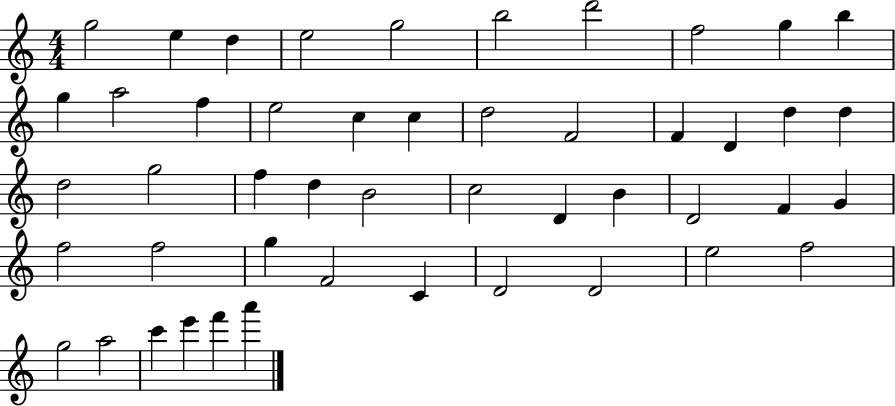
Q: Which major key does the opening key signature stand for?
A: C major